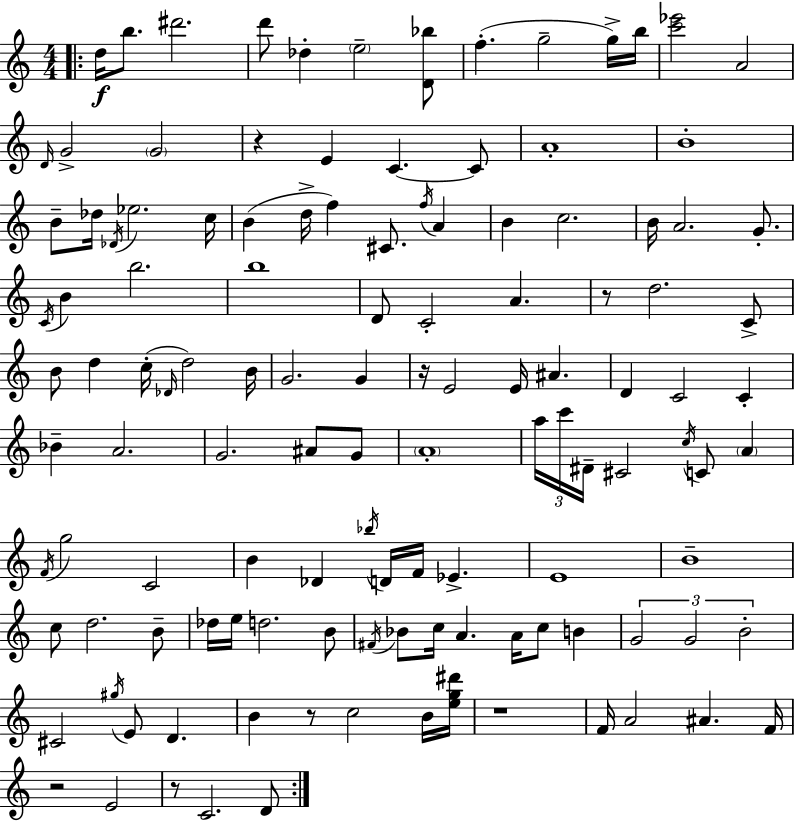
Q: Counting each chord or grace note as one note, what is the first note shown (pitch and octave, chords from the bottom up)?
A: D5